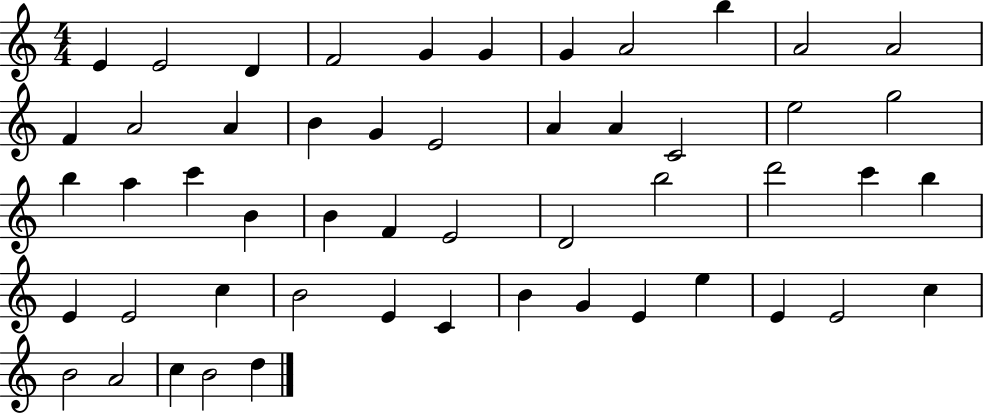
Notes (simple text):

E4/q E4/h D4/q F4/h G4/q G4/q G4/q A4/h B5/q A4/h A4/h F4/q A4/h A4/q B4/q G4/q E4/h A4/q A4/q C4/h E5/h G5/h B5/q A5/q C6/q B4/q B4/q F4/q E4/h D4/h B5/h D6/h C6/q B5/q E4/q E4/h C5/q B4/h E4/q C4/q B4/q G4/q E4/q E5/q E4/q E4/h C5/q B4/h A4/h C5/q B4/h D5/q